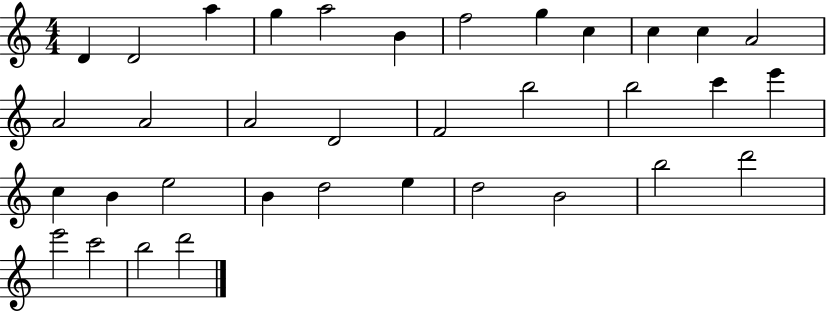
D4/q D4/h A5/q G5/q A5/h B4/q F5/h G5/q C5/q C5/q C5/q A4/h A4/h A4/h A4/h D4/h F4/h B5/h B5/h C6/q E6/q C5/q B4/q E5/h B4/q D5/h E5/q D5/h B4/h B5/h D6/h E6/h C6/h B5/h D6/h